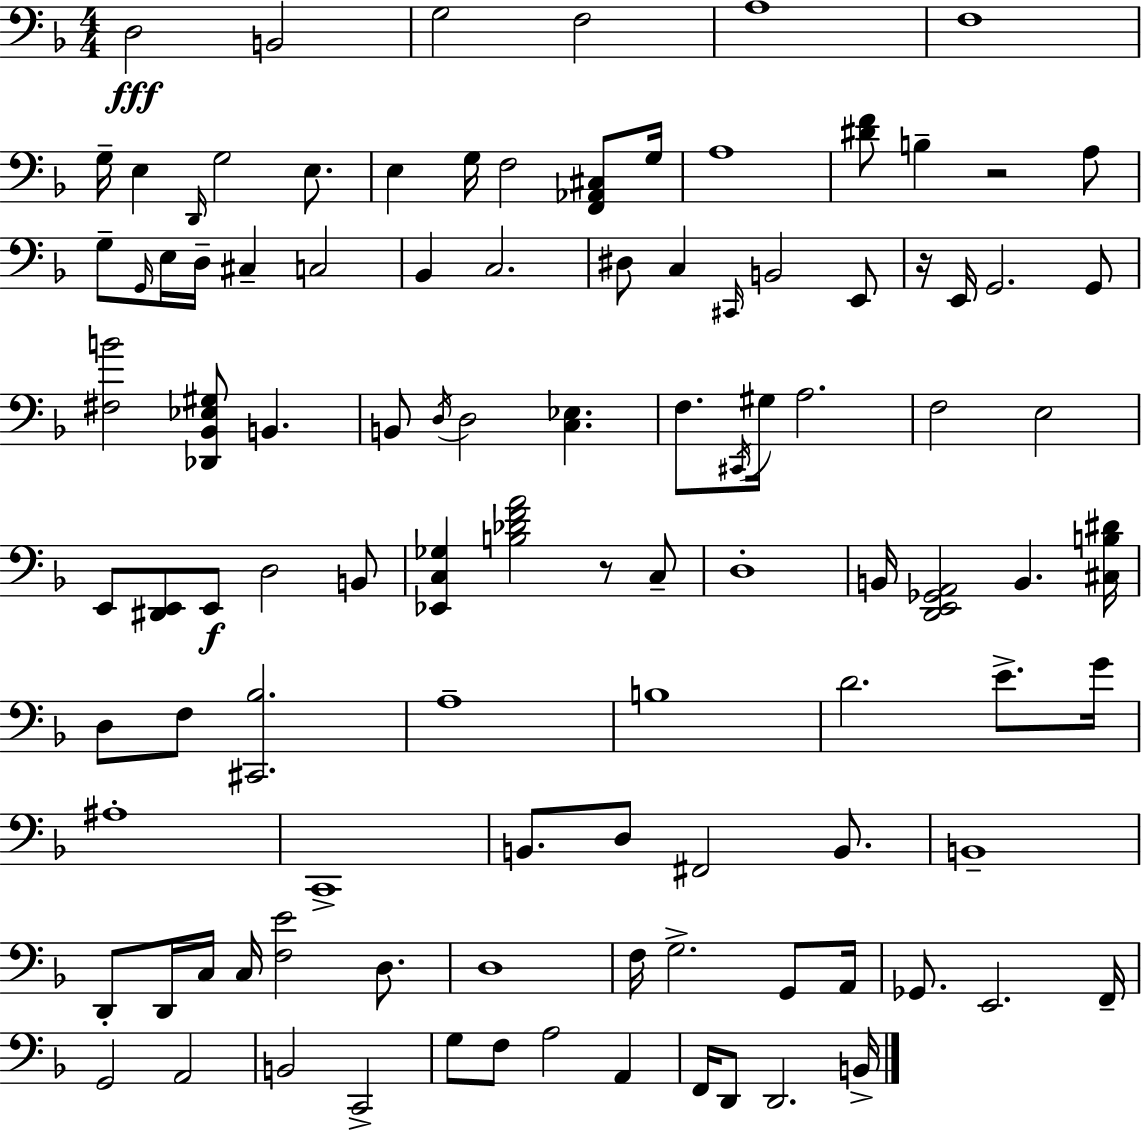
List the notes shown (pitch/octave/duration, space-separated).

D3/h B2/h G3/h F3/h A3/w F3/w G3/s E3/q {D2/s} G3/h E3/e. E3/q G3/s F3/h [F2,Ab2,C#3]/e G3/s A3/w [D#4,F4]/e B3/q R/h A3/e G3/e {G2/s} E3/s D3/s C#3/q C3/h Bb2/q C3/h. D#3/e C3/q {C#2/s} B2/h E2/e R/s E2/s G2/h. G2/e [F#3,B4]/h [Db2,Bb2,Eb3,G#3]/e B2/q. B2/e {D3/s} D3/h [C3,Eb3]/q. F3/e. {C#2/s} G#3/s A3/h. F3/h E3/h E2/e [D#2,E2]/e E2/e D3/h B2/e [Eb2,C3,Gb3]/q [B3,Db4,F4,A4]/h R/e C3/e D3/w B2/s [D2,E2,Gb2,A2]/h B2/q. [C#3,B3,D#4]/s D3/e F3/e [C#2,Bb3]/h. A3/w B3/w D4/h. E4/e. G4/s A#3/w C2/w B2/e. D3/e F#2/h B2/e. B2/w D2/e D2/s C3/s C3/s [F3,E4]/h D3/e. D3/w F3/s G3/h. G2/e A2/s Gb2/e. E2/h. F2/s G2/h A2/h B2/h C2/h G3/e F3/e A3/h A2/q F2/s D2/e D2/h. B2/s